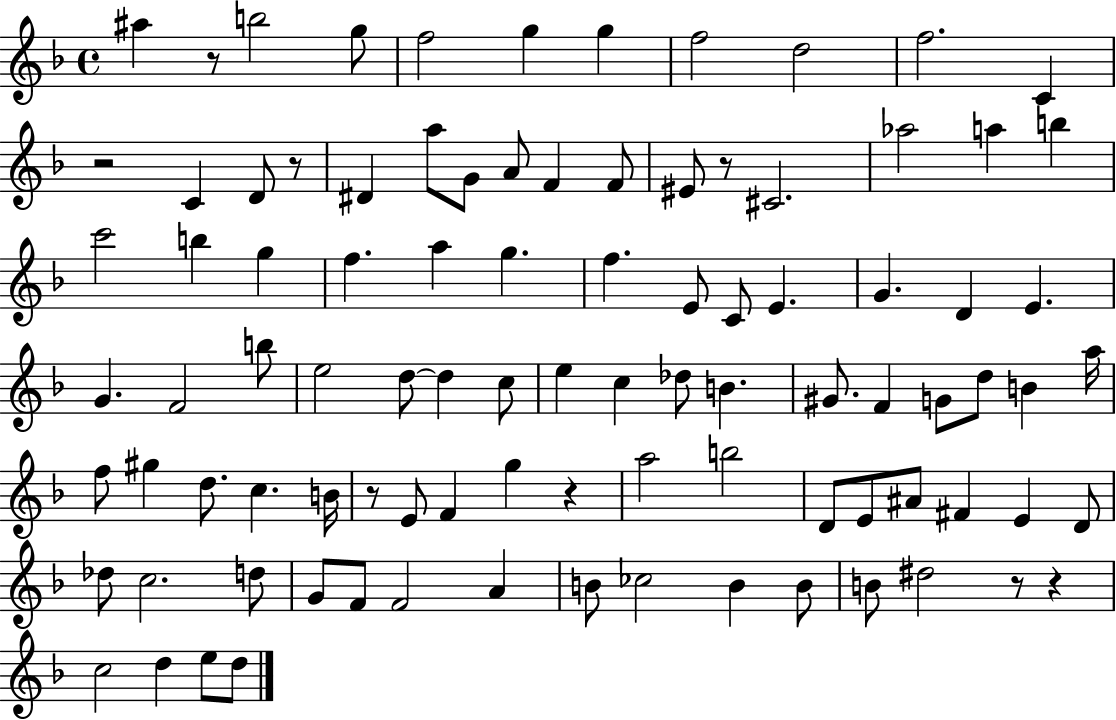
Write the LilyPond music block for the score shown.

{
  \clef treble
  \time 4/4
  \defaultTimeSignature
  \key f \major
  ais''4 r8 b''2 g''8 | f''2 g''4 g''4 | f''2 d''2 | f''2. c'4 | \break r2 c'4 d'8 r8 | dis'4 a''8 g'8 a'8 f'4 f'8 | eis'8 r8 cis'2. | aes''2 a''4 b''4 | \break c'''2 b''4 g''4 | f''4. a''4 g''4. | f''4. e'8 c'8 e'4. | g'4. d'4 e'4. | \break g'4. f'2 b''8 | e''2 d''8~ d''4 c''8 | e''4 c''4 des''8 b'4. | gis'8. f'4 g'8 d''8 b'4 a''16 | \break f''8 gis''4 d''8. c''4. b'16 | r8 e'8 f'4 g''4 r4 | a''2 b''2 | d'8 e'8 ais'8 fis'4 e'4 d'8 | \break des''8 c''2. d''8 | g'8 f'8 f'2 a'4 | b'8 ces''2 b'4 b'8 | b'8 dis''2 r8 r4 | \break c''2 d''4 e''8 d''8 | \bar "|."
}